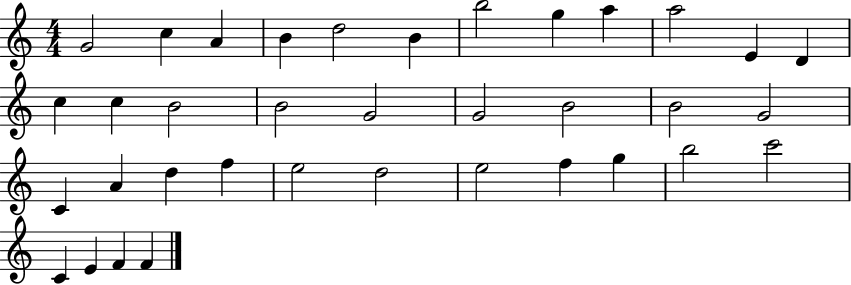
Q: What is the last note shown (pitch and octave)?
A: F4